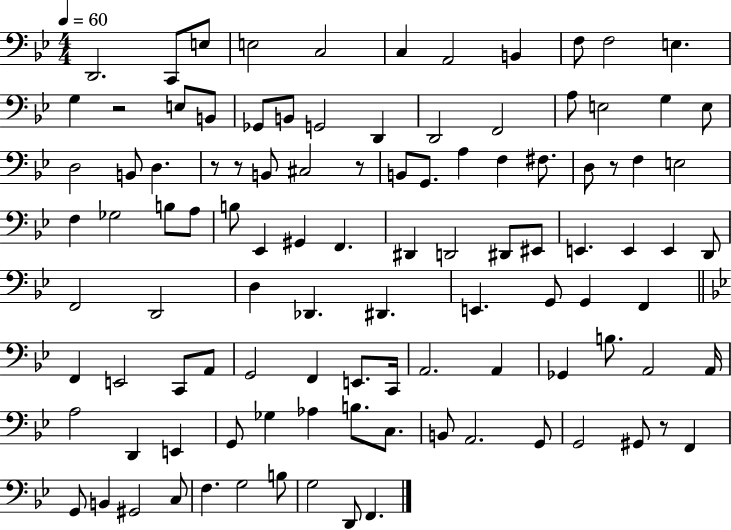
{
  \clef bass
  \numericTimeSignature
  \time 4/4
  \key bes \major
  \tempo 4 = 60
  d,2. c,8 e8 | e2 c2 | c4 a,2 b,4 | f8 f2 e4. | \break g4 r2 e8 b,8 | ges,8 b,8 g,2 d,4 | d,2 f,2 | a8 e2 g4 e8 | \break d2 b,8 d4. | r8 r8 b,8 cis2 r8 | b,8 g,8. a4 f4 fis8. | d8 r8 f4 e2 | \break f4 ges2 b8 a8 | b8 ees,4 gis,4 f,4. | dis,4 d,2 dis,8 eis,8 | e,4. e,4 e,4 d,8 | \break f,2 d,2 | d4 des,4. dis,4. | e,4. g,8 g,4 f,4 | \bar "||" \break \key bes \major f,4 e,2 c,8 a,8 | g,2 f,4 e,8. c,16 | a,2. a,4 | ges,4 b8. a,2 a,16 | \break a2 d,4 e,4 | g,8 ges4 aes4 b8. c8. | b,8 a,2. g,8 | g,2 gis,8 r8 f,4 | \break g,8 b,4 gis,2 c8 | f4. g2 b8 | g2 d,8 f,4. | \bar "|."
}